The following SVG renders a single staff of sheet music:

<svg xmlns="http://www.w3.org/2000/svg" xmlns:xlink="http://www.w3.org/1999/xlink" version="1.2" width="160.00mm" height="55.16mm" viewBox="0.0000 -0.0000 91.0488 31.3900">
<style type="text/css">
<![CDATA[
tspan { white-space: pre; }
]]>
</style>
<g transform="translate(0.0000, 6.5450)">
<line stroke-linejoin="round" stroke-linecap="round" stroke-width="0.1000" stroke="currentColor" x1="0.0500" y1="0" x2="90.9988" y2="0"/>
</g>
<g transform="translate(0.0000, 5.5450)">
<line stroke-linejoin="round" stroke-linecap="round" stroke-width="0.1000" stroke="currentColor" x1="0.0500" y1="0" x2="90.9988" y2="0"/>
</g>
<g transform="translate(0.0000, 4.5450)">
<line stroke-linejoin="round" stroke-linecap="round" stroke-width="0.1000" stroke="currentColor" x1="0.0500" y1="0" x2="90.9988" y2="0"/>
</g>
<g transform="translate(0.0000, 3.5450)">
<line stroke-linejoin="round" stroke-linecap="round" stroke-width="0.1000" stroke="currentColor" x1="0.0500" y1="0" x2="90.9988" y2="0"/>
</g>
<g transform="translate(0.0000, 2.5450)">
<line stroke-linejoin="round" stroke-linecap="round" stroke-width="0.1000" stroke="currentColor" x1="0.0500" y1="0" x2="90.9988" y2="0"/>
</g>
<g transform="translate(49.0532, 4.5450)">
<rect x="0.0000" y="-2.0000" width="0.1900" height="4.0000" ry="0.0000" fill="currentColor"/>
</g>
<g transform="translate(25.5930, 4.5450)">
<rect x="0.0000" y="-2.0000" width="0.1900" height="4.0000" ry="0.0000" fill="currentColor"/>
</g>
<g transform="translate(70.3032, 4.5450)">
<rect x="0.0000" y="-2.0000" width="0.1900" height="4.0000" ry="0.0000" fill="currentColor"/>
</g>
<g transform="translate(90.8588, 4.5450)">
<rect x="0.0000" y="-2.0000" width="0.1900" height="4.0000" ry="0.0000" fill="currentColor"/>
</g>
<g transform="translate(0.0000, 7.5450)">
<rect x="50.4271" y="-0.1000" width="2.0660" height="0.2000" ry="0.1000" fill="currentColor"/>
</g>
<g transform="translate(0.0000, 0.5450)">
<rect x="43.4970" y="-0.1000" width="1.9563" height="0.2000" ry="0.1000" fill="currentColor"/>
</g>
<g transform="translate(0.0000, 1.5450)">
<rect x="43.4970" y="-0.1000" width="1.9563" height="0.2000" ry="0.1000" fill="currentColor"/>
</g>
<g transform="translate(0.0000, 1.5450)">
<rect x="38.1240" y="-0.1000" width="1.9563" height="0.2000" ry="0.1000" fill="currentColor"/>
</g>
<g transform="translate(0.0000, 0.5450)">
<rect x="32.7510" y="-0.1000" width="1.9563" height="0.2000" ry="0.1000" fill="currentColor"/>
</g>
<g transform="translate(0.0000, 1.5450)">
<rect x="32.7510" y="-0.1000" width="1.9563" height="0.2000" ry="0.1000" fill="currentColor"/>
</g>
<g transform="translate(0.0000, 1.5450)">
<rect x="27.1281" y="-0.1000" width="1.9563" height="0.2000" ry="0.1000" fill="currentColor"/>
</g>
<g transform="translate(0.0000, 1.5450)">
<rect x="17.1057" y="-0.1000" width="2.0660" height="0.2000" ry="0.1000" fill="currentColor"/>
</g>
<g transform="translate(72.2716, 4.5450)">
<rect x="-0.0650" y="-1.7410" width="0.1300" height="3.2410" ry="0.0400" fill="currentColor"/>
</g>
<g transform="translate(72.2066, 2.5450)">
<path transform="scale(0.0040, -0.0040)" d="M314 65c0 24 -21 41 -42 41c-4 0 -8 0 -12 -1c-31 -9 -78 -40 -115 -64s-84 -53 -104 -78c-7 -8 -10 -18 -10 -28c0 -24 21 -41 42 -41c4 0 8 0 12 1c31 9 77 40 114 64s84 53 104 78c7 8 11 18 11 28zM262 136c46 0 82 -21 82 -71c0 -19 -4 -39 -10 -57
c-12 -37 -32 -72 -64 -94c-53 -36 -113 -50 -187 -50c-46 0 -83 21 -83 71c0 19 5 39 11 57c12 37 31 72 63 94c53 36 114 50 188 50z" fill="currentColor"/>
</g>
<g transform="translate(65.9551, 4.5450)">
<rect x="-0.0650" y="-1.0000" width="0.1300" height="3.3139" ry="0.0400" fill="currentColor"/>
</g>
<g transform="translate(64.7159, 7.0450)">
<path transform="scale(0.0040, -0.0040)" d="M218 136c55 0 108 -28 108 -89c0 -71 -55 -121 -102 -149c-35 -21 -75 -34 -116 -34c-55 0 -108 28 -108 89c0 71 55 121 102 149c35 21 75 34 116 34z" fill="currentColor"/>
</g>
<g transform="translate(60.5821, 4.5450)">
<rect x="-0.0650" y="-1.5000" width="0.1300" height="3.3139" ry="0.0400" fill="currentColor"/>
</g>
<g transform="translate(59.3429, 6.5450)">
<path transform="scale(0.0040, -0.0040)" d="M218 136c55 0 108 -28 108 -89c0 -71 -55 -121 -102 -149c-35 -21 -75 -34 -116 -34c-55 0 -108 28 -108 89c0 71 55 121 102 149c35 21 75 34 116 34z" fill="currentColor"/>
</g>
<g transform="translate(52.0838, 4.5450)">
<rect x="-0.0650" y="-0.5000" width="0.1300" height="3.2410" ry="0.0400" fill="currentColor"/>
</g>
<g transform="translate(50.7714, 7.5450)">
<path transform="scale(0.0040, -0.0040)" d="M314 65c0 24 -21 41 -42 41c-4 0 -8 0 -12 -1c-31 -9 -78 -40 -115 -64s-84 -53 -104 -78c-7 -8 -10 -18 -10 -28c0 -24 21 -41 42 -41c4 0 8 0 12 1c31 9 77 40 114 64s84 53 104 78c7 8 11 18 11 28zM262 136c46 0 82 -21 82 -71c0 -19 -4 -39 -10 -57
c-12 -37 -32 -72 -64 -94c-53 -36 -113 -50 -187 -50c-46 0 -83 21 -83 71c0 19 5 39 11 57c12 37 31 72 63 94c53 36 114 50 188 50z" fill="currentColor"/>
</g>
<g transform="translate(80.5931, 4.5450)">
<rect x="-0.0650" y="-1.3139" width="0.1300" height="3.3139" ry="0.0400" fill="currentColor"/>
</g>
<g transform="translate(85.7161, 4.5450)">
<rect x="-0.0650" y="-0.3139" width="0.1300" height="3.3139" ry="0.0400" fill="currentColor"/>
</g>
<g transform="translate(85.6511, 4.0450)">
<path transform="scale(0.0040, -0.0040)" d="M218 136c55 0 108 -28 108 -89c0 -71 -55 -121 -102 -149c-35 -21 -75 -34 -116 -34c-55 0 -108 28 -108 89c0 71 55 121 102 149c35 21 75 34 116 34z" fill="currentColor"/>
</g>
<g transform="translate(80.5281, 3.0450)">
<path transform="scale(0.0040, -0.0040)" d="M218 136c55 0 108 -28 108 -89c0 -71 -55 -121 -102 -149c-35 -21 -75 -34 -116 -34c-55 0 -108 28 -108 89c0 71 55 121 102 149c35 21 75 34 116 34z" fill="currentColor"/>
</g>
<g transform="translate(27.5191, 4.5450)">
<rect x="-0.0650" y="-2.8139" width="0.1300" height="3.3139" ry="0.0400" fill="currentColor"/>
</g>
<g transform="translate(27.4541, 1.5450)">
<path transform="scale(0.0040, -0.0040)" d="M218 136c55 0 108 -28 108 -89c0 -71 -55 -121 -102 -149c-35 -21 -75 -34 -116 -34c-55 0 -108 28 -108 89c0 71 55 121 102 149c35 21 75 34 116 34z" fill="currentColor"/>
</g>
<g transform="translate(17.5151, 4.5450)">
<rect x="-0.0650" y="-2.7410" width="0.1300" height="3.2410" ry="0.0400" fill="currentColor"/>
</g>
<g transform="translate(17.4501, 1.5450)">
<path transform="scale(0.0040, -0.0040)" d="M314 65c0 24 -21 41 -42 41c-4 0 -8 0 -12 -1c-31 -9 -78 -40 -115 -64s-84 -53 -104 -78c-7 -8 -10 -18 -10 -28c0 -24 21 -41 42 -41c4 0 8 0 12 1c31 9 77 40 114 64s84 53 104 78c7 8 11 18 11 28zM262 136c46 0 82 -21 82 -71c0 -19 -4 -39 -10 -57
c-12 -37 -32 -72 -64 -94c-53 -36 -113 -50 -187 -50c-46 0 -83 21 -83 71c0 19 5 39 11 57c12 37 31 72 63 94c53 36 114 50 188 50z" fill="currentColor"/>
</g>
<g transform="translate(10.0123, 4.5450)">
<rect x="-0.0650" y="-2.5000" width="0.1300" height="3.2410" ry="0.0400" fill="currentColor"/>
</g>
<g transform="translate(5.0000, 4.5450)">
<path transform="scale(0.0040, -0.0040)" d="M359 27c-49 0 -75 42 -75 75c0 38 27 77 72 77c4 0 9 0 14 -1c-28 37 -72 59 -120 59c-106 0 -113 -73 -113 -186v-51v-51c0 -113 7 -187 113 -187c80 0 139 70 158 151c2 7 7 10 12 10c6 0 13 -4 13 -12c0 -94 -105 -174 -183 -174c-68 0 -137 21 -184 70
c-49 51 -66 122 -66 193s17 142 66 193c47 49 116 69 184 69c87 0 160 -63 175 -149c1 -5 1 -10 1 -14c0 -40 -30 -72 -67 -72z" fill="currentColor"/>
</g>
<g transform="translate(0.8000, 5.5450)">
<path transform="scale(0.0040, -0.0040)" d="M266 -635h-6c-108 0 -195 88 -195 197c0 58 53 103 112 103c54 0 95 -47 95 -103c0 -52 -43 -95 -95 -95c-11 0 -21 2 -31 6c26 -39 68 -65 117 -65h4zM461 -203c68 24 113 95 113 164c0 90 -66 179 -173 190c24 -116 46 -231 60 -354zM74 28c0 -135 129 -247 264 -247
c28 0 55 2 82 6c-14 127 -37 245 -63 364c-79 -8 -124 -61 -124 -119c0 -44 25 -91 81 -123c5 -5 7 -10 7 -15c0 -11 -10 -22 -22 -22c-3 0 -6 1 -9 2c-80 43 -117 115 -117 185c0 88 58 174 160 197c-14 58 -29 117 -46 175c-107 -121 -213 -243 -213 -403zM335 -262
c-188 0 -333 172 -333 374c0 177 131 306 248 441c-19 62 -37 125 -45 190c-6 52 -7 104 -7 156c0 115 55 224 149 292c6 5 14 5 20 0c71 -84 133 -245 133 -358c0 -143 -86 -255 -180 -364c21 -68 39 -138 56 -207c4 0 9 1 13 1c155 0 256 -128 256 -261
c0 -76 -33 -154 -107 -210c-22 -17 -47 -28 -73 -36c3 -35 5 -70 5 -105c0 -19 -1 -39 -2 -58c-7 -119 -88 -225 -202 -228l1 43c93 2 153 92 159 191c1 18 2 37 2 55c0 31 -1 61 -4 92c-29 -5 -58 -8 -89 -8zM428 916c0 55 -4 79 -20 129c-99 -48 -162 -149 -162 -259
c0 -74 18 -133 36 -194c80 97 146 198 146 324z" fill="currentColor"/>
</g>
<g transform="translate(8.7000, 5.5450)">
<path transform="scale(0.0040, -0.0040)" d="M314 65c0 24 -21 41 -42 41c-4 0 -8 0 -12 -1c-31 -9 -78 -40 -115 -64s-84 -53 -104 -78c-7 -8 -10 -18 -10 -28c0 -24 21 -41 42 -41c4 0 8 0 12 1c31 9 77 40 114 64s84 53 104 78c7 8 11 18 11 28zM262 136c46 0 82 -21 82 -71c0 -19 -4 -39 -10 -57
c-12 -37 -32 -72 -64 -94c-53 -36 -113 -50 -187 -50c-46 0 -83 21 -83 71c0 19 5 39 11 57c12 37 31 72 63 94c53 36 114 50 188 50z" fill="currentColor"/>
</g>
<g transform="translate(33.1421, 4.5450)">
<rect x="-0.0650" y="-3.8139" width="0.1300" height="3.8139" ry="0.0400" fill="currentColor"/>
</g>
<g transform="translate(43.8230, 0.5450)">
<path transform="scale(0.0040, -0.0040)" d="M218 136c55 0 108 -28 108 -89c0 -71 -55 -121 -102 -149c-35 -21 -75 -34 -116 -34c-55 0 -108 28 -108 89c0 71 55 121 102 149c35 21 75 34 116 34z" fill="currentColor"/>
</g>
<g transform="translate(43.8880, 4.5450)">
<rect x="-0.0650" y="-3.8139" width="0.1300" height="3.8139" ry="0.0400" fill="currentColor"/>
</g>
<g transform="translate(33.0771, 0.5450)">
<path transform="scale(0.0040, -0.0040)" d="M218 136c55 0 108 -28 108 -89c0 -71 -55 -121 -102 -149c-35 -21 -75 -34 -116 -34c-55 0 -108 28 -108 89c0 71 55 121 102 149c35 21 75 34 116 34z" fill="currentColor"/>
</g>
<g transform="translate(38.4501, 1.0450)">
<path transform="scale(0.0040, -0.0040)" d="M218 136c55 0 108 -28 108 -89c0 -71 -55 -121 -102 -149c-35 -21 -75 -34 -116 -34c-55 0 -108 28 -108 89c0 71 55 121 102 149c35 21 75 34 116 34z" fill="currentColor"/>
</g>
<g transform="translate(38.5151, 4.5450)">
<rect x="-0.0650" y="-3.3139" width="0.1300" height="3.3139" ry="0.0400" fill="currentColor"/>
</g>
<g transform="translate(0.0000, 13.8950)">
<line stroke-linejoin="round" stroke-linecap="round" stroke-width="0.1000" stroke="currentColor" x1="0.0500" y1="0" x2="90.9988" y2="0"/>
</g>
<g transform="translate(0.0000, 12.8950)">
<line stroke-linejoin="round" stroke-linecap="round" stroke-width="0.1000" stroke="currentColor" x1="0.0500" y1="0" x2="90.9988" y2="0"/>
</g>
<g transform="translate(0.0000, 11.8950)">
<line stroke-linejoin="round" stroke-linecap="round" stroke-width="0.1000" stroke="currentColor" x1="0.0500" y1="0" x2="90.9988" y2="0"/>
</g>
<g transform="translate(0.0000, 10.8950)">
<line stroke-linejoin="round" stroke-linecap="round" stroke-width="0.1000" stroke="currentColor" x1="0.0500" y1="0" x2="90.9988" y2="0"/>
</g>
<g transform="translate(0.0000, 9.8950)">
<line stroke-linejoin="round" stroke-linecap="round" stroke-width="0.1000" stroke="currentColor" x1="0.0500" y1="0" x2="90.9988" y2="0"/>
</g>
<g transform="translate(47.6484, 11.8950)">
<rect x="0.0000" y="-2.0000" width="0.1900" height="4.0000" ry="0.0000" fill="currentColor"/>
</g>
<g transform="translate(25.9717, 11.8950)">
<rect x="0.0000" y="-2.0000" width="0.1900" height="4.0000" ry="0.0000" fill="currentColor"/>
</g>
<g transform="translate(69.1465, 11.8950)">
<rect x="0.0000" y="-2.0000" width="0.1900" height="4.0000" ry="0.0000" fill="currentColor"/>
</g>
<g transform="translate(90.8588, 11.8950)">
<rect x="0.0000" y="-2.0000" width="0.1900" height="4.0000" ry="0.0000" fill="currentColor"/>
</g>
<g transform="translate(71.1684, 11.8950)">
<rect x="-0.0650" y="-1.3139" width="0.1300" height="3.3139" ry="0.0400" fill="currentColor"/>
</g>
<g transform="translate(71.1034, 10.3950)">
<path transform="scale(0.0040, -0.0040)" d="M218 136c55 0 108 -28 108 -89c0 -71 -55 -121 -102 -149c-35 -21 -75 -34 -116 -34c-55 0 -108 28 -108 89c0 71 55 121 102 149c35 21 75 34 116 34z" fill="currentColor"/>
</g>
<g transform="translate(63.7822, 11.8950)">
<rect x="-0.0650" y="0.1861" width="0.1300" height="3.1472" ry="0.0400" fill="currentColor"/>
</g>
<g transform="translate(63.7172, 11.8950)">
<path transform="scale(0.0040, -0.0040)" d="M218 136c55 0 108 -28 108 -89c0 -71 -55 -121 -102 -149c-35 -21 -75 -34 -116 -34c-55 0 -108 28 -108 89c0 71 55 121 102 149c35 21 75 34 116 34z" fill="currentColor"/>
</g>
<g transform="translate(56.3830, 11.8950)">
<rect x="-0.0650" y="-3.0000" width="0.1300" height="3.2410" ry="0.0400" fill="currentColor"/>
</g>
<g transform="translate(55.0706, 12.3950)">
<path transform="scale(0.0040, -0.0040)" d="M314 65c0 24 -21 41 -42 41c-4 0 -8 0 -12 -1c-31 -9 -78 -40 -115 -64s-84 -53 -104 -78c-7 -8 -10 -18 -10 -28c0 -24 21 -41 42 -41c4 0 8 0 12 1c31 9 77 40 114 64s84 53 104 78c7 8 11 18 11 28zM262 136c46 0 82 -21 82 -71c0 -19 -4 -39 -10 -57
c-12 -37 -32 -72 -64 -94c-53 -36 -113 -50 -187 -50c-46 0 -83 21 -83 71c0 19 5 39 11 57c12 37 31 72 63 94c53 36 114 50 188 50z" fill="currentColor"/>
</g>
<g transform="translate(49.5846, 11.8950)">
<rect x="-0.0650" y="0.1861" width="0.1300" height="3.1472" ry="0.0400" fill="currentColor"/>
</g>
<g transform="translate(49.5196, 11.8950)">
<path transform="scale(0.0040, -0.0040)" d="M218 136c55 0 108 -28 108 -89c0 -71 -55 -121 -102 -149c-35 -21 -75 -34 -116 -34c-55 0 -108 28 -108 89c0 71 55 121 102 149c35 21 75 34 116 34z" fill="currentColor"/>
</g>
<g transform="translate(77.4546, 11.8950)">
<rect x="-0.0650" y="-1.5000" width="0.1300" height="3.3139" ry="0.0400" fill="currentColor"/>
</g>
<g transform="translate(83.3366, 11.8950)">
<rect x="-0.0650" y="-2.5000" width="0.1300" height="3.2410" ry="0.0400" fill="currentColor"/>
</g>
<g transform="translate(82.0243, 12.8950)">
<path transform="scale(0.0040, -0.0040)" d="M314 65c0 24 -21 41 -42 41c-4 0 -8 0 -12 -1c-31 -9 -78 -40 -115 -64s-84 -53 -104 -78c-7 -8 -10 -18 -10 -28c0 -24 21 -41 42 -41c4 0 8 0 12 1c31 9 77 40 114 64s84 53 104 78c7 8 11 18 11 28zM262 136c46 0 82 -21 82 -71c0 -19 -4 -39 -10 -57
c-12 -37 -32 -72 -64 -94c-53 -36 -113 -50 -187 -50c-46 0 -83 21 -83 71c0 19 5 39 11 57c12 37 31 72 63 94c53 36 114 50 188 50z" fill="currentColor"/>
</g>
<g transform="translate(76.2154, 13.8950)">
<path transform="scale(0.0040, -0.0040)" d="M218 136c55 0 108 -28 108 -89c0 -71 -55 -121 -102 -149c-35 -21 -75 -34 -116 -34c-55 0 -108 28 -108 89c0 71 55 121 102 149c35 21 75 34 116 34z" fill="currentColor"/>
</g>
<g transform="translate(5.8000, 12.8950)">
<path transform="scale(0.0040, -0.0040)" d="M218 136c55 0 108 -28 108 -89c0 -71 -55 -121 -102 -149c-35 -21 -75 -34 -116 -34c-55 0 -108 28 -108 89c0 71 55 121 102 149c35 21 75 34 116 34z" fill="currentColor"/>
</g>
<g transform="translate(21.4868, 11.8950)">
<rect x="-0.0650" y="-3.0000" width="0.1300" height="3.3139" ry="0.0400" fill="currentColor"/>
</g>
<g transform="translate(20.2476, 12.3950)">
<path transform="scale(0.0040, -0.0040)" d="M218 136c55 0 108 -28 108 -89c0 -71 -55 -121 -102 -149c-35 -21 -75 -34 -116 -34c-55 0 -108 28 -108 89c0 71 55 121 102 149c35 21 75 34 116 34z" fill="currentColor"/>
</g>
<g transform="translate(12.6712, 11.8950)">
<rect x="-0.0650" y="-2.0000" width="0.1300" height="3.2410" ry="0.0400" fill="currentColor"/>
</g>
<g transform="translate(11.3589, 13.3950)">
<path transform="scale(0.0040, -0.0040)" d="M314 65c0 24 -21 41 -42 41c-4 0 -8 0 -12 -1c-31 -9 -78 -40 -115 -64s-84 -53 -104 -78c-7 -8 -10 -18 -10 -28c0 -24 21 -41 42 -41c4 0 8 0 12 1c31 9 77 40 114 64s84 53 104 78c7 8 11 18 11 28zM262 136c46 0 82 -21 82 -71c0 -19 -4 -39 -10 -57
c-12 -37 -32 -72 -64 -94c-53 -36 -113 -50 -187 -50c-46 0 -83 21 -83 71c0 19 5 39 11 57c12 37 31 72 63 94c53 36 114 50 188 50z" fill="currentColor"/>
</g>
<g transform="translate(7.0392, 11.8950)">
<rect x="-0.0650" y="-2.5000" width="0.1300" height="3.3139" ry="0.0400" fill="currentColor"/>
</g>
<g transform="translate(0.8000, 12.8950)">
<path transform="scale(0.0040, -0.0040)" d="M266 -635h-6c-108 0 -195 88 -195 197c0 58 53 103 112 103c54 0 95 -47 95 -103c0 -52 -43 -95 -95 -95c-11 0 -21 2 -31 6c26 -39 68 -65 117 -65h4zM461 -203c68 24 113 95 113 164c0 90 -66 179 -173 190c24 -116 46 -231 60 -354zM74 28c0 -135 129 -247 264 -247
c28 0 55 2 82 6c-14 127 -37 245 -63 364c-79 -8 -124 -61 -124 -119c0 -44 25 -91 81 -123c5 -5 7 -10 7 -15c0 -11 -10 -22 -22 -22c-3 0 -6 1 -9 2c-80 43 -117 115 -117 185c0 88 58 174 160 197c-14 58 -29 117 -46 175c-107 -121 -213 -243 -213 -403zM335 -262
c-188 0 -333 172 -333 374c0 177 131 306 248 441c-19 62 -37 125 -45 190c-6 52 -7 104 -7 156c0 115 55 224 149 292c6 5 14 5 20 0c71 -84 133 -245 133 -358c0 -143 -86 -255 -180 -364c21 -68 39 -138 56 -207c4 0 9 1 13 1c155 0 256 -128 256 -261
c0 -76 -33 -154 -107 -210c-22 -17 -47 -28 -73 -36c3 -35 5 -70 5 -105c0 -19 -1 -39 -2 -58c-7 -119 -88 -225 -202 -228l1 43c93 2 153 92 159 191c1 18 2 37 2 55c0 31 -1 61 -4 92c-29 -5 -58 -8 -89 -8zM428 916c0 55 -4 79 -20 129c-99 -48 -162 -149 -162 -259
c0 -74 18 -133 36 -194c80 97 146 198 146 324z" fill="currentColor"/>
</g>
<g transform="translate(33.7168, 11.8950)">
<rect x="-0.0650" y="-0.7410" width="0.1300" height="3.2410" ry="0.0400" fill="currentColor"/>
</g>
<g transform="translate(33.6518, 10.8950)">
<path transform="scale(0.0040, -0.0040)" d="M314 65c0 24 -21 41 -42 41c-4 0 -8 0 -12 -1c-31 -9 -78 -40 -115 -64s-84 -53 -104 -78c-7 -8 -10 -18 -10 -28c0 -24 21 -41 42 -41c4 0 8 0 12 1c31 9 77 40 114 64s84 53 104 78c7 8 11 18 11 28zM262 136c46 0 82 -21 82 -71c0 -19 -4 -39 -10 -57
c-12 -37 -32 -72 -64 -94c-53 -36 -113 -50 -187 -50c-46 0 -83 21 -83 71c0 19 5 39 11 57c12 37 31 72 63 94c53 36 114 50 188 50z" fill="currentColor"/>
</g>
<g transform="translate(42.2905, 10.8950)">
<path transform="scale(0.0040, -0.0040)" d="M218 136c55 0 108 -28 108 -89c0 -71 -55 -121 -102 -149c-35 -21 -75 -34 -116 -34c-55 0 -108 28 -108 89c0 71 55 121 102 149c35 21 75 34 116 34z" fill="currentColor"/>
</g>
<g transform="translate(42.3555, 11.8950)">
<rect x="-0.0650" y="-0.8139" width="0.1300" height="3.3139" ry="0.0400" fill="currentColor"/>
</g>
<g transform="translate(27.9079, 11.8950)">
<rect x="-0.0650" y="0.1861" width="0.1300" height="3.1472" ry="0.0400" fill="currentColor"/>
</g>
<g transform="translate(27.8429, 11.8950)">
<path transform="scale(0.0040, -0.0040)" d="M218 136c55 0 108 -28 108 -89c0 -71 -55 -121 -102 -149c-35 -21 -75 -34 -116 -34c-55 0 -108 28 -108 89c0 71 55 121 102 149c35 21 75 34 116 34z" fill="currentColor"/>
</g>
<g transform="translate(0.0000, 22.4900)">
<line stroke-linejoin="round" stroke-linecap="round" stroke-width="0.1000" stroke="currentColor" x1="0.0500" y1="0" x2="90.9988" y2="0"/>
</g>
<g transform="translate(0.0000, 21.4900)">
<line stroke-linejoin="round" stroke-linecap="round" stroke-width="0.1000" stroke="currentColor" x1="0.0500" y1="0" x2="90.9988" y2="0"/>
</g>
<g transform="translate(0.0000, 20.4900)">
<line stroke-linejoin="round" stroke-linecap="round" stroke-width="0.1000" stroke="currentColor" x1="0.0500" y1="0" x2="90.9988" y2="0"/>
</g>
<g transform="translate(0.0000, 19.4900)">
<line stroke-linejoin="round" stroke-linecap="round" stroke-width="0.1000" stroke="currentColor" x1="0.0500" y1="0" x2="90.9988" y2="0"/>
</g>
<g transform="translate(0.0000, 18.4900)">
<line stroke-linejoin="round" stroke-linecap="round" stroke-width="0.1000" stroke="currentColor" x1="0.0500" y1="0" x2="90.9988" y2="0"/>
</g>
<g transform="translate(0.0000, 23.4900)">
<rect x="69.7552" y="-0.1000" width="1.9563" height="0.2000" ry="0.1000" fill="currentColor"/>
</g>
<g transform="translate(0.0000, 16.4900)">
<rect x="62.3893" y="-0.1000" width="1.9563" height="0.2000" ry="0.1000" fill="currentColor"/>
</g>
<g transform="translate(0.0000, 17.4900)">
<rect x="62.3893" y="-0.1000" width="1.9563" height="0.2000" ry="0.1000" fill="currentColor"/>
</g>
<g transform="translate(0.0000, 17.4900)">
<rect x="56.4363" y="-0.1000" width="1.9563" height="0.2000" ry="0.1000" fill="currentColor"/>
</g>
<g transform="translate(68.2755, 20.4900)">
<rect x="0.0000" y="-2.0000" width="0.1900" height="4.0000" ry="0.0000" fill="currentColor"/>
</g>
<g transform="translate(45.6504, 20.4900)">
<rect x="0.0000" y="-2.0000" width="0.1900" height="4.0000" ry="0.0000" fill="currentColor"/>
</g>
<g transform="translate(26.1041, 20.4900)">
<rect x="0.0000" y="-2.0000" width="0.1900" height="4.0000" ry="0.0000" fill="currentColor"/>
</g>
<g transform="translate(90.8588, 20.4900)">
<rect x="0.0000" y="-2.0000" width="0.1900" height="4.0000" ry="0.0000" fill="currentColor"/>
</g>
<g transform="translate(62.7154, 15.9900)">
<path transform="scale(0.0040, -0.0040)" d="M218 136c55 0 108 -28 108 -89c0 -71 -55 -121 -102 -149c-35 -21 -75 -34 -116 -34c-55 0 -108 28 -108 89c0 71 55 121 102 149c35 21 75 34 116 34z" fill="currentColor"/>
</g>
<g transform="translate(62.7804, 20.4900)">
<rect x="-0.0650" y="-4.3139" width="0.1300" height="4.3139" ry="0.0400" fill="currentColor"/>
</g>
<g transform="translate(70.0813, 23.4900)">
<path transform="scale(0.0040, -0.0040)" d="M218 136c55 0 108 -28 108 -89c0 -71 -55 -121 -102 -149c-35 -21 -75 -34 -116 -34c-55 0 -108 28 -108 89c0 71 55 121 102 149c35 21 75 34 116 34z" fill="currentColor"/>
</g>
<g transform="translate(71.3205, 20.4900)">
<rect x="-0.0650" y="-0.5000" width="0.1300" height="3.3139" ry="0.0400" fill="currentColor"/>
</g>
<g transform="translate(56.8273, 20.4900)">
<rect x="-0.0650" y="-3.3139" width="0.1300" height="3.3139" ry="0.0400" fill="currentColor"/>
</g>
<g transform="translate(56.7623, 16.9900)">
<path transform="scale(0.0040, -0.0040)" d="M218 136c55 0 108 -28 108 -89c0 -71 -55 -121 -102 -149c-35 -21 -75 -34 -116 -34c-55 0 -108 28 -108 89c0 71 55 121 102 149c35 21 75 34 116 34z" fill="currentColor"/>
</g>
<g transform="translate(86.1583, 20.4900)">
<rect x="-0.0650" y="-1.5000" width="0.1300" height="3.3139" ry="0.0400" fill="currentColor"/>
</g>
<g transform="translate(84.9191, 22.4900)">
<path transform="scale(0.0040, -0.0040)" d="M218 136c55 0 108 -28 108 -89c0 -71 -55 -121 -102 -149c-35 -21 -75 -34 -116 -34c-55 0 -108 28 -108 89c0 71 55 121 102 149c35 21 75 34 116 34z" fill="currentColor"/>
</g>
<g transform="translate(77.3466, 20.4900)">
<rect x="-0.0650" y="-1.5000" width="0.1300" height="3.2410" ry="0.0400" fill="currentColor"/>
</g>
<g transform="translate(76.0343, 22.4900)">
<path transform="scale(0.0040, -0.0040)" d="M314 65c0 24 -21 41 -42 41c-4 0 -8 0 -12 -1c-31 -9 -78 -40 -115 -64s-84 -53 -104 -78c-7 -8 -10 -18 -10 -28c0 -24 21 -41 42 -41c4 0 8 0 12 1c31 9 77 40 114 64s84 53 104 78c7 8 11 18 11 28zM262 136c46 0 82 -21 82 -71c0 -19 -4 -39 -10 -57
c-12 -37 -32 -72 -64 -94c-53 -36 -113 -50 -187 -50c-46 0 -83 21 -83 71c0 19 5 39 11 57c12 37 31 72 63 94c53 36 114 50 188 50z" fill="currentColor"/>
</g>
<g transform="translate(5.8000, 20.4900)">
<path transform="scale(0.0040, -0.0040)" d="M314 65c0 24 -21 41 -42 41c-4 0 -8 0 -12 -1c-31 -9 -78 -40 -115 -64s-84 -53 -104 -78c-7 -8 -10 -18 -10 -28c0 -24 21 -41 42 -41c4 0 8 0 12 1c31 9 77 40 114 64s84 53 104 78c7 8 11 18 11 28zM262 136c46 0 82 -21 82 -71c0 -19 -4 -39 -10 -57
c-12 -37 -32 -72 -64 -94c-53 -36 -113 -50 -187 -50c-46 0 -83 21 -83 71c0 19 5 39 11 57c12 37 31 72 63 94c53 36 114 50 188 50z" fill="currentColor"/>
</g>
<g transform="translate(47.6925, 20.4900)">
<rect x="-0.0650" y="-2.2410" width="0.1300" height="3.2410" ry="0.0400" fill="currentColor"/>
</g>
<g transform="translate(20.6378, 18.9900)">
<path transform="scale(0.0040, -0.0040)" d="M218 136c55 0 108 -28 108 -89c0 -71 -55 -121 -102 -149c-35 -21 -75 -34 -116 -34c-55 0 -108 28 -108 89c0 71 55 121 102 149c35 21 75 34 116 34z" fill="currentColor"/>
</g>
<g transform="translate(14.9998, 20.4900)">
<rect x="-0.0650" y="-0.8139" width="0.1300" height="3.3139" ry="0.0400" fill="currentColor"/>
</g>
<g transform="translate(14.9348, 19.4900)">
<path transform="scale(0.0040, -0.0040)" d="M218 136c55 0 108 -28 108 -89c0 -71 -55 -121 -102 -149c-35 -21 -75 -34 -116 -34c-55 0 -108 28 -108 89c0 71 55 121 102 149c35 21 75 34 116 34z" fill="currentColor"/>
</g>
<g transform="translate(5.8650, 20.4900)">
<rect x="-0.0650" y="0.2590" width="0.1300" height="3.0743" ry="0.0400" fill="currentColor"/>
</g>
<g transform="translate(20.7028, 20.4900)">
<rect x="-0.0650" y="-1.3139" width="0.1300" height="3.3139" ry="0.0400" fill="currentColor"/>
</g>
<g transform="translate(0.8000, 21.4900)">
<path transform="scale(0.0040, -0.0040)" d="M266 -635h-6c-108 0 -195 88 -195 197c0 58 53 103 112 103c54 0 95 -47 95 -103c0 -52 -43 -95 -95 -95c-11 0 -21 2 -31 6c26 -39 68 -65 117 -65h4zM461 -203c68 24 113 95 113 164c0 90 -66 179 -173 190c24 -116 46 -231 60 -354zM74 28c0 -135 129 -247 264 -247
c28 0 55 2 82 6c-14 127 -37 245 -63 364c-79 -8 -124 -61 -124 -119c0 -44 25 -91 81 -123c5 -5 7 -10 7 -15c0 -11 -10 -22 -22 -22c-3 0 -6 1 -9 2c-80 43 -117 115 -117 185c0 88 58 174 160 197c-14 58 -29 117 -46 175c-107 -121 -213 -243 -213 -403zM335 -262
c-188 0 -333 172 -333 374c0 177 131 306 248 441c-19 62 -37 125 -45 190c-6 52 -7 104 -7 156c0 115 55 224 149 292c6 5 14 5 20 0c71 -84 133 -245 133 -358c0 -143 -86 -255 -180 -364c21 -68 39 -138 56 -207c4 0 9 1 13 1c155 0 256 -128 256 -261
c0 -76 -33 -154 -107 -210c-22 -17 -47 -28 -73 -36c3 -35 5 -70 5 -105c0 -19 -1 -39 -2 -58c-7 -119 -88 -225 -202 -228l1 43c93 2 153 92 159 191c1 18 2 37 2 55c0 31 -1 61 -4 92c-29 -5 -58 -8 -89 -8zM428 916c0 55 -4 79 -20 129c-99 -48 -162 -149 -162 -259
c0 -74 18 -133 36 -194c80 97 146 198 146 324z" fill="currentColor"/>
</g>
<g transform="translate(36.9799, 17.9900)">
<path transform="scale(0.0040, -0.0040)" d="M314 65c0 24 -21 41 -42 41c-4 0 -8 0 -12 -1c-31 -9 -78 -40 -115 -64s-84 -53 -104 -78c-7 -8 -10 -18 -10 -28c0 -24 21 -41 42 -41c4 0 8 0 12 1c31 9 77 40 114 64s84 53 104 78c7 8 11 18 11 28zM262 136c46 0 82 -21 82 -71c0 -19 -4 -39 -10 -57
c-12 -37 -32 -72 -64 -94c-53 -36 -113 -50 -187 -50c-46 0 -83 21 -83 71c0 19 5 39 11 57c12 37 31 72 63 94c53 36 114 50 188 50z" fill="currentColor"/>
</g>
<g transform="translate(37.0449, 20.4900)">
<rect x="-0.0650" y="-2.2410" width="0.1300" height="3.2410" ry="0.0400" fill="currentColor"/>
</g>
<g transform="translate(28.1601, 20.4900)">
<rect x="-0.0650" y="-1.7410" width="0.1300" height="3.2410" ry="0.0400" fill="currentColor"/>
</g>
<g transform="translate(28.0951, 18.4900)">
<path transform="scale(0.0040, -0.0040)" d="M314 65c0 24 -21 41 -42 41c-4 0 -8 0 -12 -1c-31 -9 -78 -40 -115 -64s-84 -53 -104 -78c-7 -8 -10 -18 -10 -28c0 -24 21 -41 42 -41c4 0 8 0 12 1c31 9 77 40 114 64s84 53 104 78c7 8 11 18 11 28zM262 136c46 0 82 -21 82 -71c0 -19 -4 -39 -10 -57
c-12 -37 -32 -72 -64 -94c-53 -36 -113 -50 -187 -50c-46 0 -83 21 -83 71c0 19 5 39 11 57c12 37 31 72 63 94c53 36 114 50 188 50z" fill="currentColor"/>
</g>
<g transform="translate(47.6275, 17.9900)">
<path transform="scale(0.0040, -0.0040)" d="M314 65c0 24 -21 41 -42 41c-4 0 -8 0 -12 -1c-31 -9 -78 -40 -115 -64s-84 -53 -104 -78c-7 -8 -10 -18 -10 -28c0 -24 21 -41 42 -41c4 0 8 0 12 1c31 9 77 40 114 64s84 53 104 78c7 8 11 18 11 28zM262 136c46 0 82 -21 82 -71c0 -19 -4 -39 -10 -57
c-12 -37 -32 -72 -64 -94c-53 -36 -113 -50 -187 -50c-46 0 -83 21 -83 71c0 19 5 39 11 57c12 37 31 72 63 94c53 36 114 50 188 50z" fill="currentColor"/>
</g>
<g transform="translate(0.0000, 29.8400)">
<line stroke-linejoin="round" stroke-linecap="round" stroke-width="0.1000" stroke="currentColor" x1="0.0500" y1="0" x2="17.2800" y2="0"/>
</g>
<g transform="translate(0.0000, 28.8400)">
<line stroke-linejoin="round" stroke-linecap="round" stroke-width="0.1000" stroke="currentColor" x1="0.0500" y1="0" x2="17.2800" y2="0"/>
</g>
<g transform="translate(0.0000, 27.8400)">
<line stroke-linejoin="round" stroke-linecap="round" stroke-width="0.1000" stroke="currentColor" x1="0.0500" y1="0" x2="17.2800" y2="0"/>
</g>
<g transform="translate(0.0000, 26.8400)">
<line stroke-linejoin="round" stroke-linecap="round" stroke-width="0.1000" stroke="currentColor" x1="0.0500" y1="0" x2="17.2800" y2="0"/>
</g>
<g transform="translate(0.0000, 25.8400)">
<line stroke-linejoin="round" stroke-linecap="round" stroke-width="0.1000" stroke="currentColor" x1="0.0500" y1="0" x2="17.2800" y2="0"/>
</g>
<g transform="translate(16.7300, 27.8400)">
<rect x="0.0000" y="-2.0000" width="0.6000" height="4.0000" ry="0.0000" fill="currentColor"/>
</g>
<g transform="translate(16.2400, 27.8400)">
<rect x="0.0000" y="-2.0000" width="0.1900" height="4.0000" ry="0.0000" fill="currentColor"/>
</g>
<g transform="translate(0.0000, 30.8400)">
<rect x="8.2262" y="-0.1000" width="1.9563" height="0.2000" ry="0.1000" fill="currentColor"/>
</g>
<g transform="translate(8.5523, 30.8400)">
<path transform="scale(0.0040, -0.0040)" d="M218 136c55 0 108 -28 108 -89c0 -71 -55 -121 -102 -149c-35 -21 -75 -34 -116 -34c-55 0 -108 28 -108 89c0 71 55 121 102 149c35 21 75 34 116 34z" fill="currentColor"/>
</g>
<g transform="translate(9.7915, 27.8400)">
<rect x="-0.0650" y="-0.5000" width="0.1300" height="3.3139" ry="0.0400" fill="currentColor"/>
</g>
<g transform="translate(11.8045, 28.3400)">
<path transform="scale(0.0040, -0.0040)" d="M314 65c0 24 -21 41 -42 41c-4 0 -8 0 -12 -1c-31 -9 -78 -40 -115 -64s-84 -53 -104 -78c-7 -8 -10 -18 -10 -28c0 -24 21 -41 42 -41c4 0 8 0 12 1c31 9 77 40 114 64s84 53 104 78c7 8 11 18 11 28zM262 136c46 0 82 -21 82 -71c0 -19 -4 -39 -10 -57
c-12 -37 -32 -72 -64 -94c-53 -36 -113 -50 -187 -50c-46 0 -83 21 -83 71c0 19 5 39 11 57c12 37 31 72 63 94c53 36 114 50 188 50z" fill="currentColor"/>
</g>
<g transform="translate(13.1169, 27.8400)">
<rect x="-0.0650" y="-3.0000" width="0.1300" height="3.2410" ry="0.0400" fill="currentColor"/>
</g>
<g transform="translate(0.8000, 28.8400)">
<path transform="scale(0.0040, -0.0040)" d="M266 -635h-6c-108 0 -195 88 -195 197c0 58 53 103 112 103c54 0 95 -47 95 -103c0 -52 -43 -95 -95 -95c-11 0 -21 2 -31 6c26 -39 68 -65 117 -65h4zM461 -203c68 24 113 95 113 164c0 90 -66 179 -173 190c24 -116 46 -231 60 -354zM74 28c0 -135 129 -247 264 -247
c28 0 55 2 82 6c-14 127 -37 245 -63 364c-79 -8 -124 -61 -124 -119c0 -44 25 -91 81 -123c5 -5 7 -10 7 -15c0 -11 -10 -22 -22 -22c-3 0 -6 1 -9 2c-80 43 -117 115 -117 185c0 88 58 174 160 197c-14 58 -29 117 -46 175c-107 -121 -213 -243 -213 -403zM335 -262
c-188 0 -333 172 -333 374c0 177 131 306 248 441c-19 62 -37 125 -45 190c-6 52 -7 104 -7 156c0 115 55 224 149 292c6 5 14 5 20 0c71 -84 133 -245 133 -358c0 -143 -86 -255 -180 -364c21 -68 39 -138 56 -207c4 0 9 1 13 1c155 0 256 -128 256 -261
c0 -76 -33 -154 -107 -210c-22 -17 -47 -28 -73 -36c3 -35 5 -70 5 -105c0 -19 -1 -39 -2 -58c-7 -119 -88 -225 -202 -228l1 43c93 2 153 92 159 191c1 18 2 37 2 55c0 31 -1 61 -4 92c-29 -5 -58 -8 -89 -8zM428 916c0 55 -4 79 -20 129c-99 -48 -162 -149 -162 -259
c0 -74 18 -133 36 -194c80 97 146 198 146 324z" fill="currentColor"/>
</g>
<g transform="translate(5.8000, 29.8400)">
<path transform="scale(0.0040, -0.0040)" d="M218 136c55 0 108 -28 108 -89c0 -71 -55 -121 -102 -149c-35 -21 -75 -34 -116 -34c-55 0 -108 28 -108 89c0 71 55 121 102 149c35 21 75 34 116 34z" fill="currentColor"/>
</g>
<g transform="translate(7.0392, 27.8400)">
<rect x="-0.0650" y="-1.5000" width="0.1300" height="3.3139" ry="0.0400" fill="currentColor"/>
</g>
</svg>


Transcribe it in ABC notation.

X:1
T:
M:C
L:1/8
K:C
G4 a4 | a2 c'2 b2 c'2 | C4 E2 D2 | f4 e2 c2 |
G2 F4 A2 | B2 d4 d2 | B2 A4 B2 | e2 E2 G4 |
B4 d2 e2 | f4 g4 | g4 b2 d'2 | C2 E4 E2 |
E2 C2 A4 |]